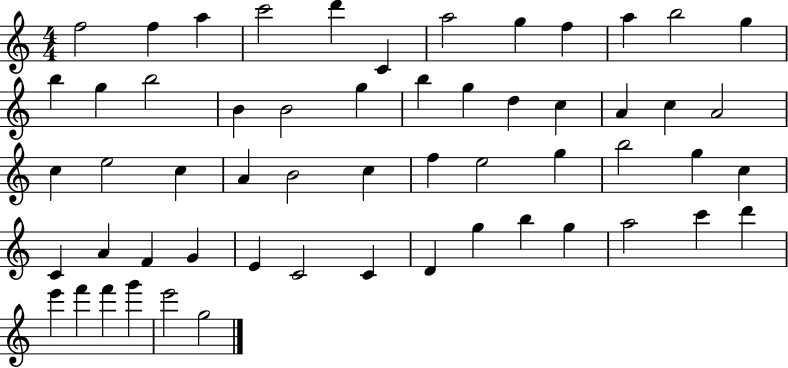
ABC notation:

X:1
T:
M:4/4
L:1/8
K:C
f4 f2 a2 | c'4 d'2 C2 | a4 g2 f2 | a2 b4 g2 |
b2 g2 b4 | B2 B4 g2 | b2 g2 d2 c2 | A2 c2 A4 |
c2 e4 c2 | A2 B4 c2 | f2 e4 g2 | b4 g2 c2 |
C2 A2 F2 G2 | E2 C4 C2 | D2 g2 b2 g2 | a4 c'2 d'2 |
e'2 f'2 f'2 g'2 | e'4 g4 |]